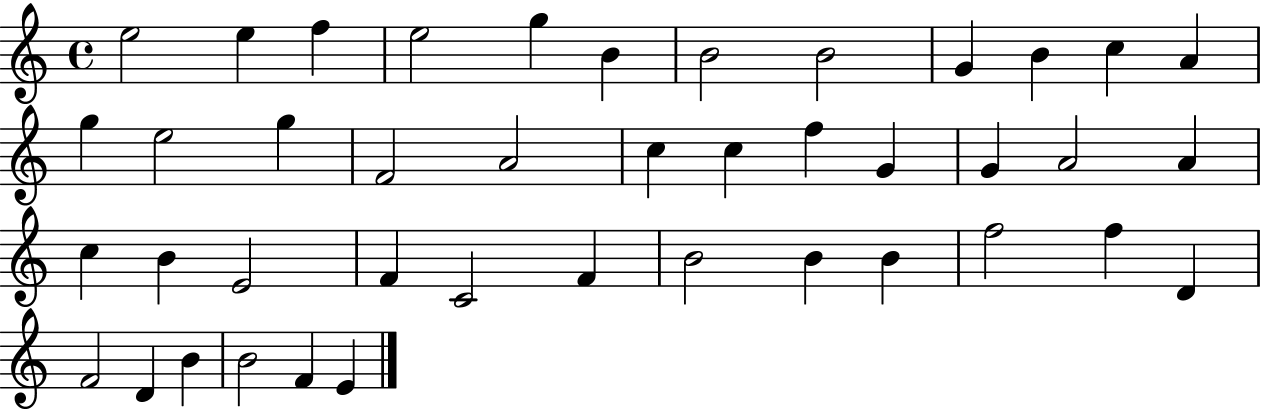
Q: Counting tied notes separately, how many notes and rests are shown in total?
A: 42